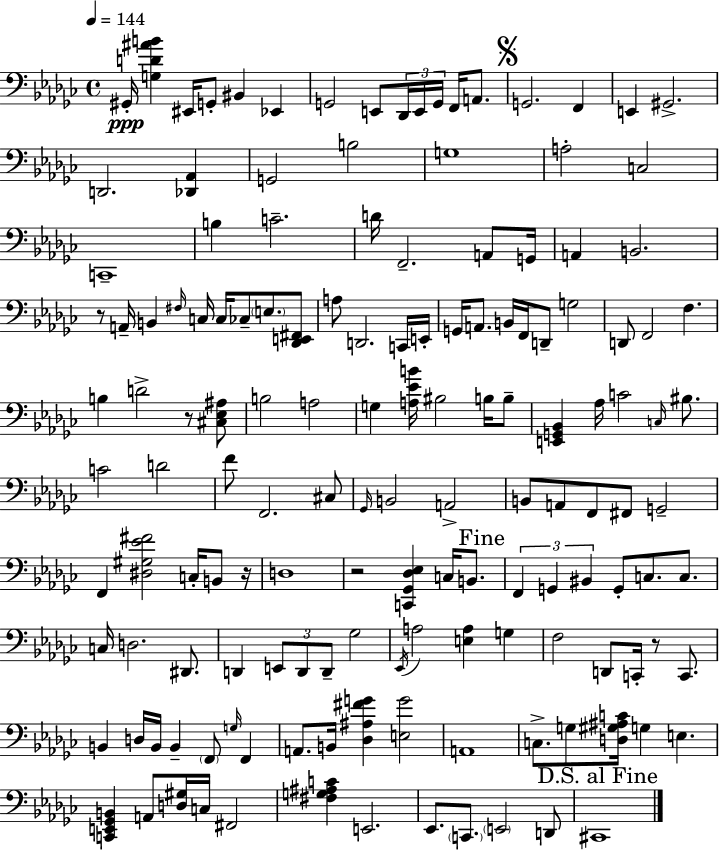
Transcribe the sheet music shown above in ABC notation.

X:1
T:
M:C
L:1/8
Q:1/4=144
K:Ebm clef=bass
!ppp!.^G,,/2 [=G,=D^A=B]2 ^E,,/2 .=G,, ^B,,2 _E,,2 | =G,,4 =E,, (3D,,/2 =E,,/2 =G,,/2 F,,/2 =A,,3/2 !segno!| =G,,6 F,,2 | =E,,2 !accent!^G,,6 |
=D,,6 [_D,,A,,]2 | =G,,4 =B,4 | =G,8 | .=A,4 =C,4 |
!tenuto!=C,,8 | =B,2 !tenuto!=C6 | =D/2 !tenuto!F,,6 =A,, =G,,/2 | =A,,2 =B,,6 |
z !tenuto!=A,,/2 =B,,2 {^F,/2} =C,/2 =C,/2 !tenuto!_C, =E,3/2 [D,,=E,,^F,,] | =A, =D,,6 =C,,/2 .=E,,/2 | =G,,/2 =A,,3/2 =B,,/2 F,,/2 !tenuto!=D,, =G,4 | =D,, F,,4 F,3 |
=B,2 !accent!=D4 z [^C,E,^A,] | =B,4 =A,4 | =G,2 [=A,E=B]/2 ^B,4 =B,/2 !tenuto!=B, | [=E,,=G,,B,,]2 A,/2 =C4 {=C,/2} ^B,3/2 |
=C4 =D4 | F F,,6 ^C, | {G,,/2} =B,,4 !accent!=A,,4 | =B,, =A,, F,, ^F,, !tenuto!=G,,4 |
F,,2 [^D,^G,E^F]4 .=C,/2 =B,, z/2 | =D,8 | z4 [=C,,G,,D,E,]2 =C,/2 =B,,3/2 "^Fine"| (3F,,2 =G,,2 ^B,,2 .=G,, =C,3/2 =C,3/2 |
=C,/2 =D,6 ^D,,3/2 | =D,,2 (3=E,, =D,, !tenuto!=D,, G,4 | {/E,,/2} =A,4 [=E,=A,]2 =G,2 | F,4 =D,, .=C,,/2 z =C,,3/2 |
=B,,2 =D,/2 =B,,/2 !tenuto!=B,,2 F,, {=G,/2} F,,2 | =A,,3/2 =B,,/2 [D,^A,^F=G]2 [=E,=G]4 | =A,,8 | !accent!=C,3/2 =G, [=D,^G,^A,=C]/2 =G,2 =E,3 |
[=C,,=E,,G,,=B,,]2 =A,, [=D,^G,]/2 =C,/2 ^F,,4 | [^F,=G,^A,=C]2 =E,,6 | E,,3/2 =C,,3/2 =E,,4 =D,, | ^C,,8 "^D.S. al Fine"|]